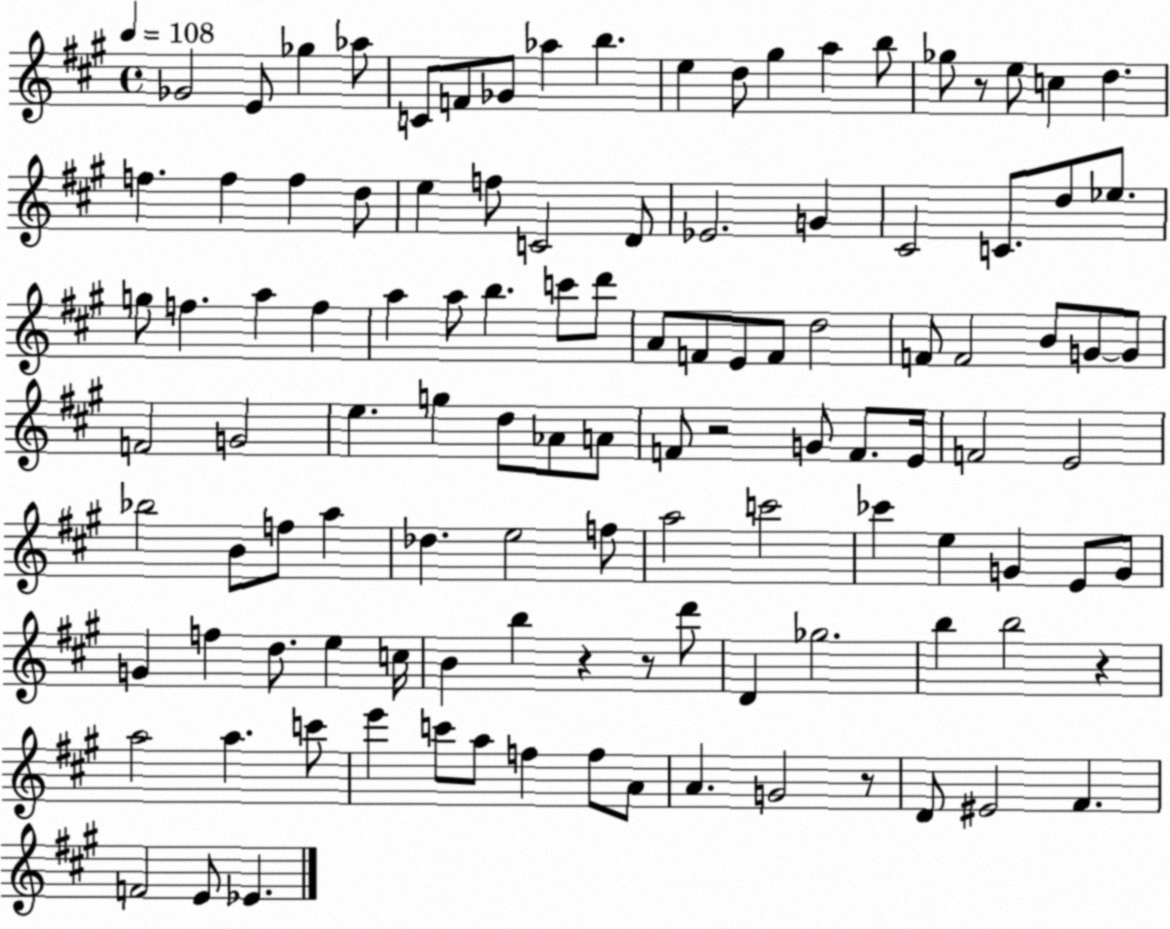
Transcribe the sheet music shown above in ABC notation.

X:1
T:
M:C
L:1/8
Q:1/4=108
K:A
_G4 E _g2 _a | =C =F _G _a2 b3 | e2 d g2 a2 b | _g z e =c2 d3 |
=f3 =f2 =f2 d | e2 =f =C4 D | _E6 =G2 | C4 =C3/2 d _e3/2 |
=g =f3 a2 =f2 | a2 a b3 =c' d' | A =F E =F d4 | =F =F4 B =G- =G |
=F4 =G4 | e3 =g2 d _A =A | =F z4 =G =F3/2 E/2 | =F4 E4 |
_b4 =B =f a2 | _d3 e4 =f | a4 =c'4 | _c'2 e2 =G2 E =G |
=G2 =f2 d3/2 e2 =c/2 | B2 b2 z2 z d' | D2 _g6 | b2 b4 z2 |
a4 a3 =c' | e'2 =c' a =f2 =f A | A3 =G4 z | D ^E4 F3 |
=F4 E _E3 |]